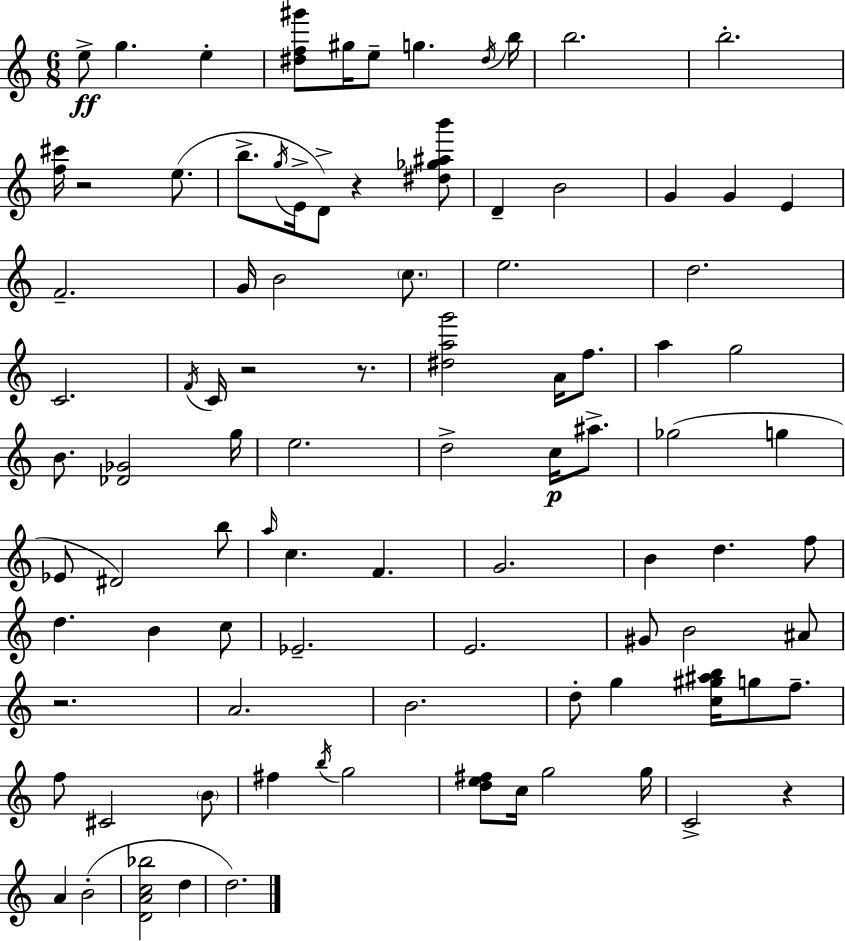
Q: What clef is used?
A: treble